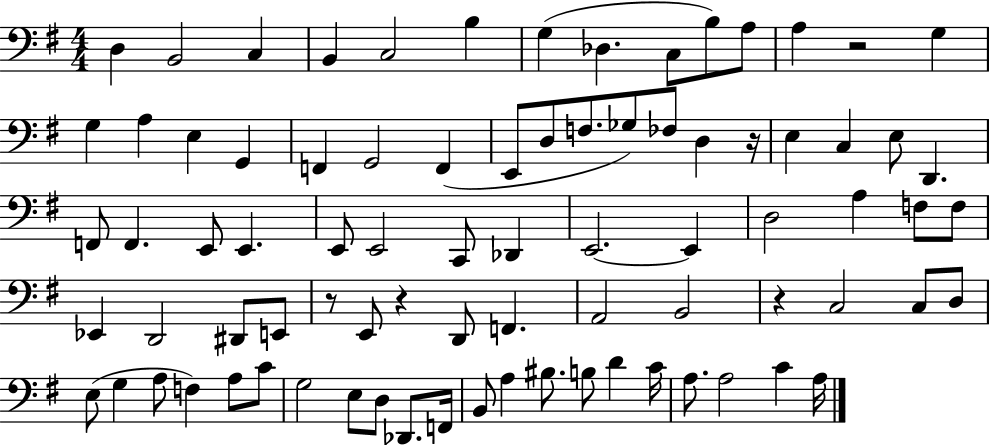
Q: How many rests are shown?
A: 5